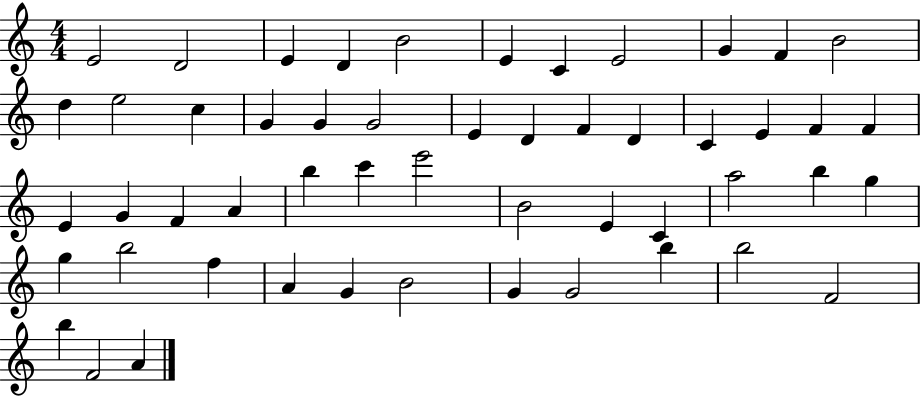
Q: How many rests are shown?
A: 0